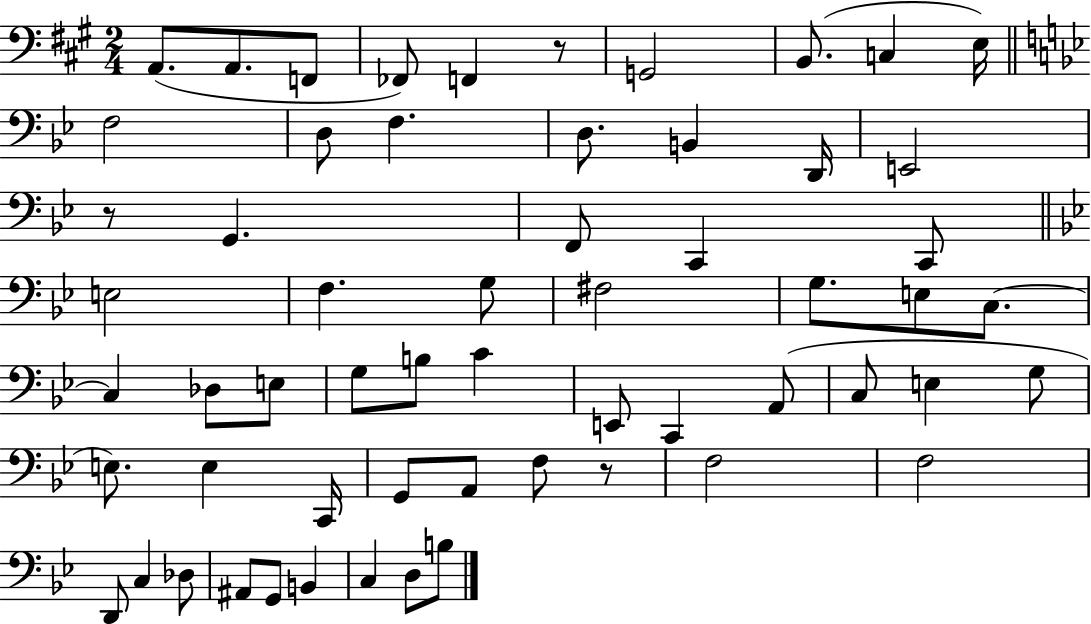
{
  \clef bass
  \numericTimeSignature
  \time 2/4
  \key a \major
  a,8.( a,8. f,8 | fes,8) f,4 r8 | g,2 | b,8.( c4 e16) | \break \bar "||" \break \key bes \major f2 | d8 f4. | d8. b,4 d,16 | e,2 | \break r8 g,4. | f,8 c,4 c,8 | \bar "||" \break \key bes \major e2 | f4. g8 | fis2 | g8. e8 c8.~ | \break c4 des8 e8 | g8 b8 c'4 | e,8 c,4 a,8( | c8 e4 g8 | \break e8.) e4 c,16 | g,8 a,8 f8 r8 | f2 | f2 | \break d,8 c4 des8 | ais,8 g,8 b,4 | c4 d8 b8 | \bar "|."
}